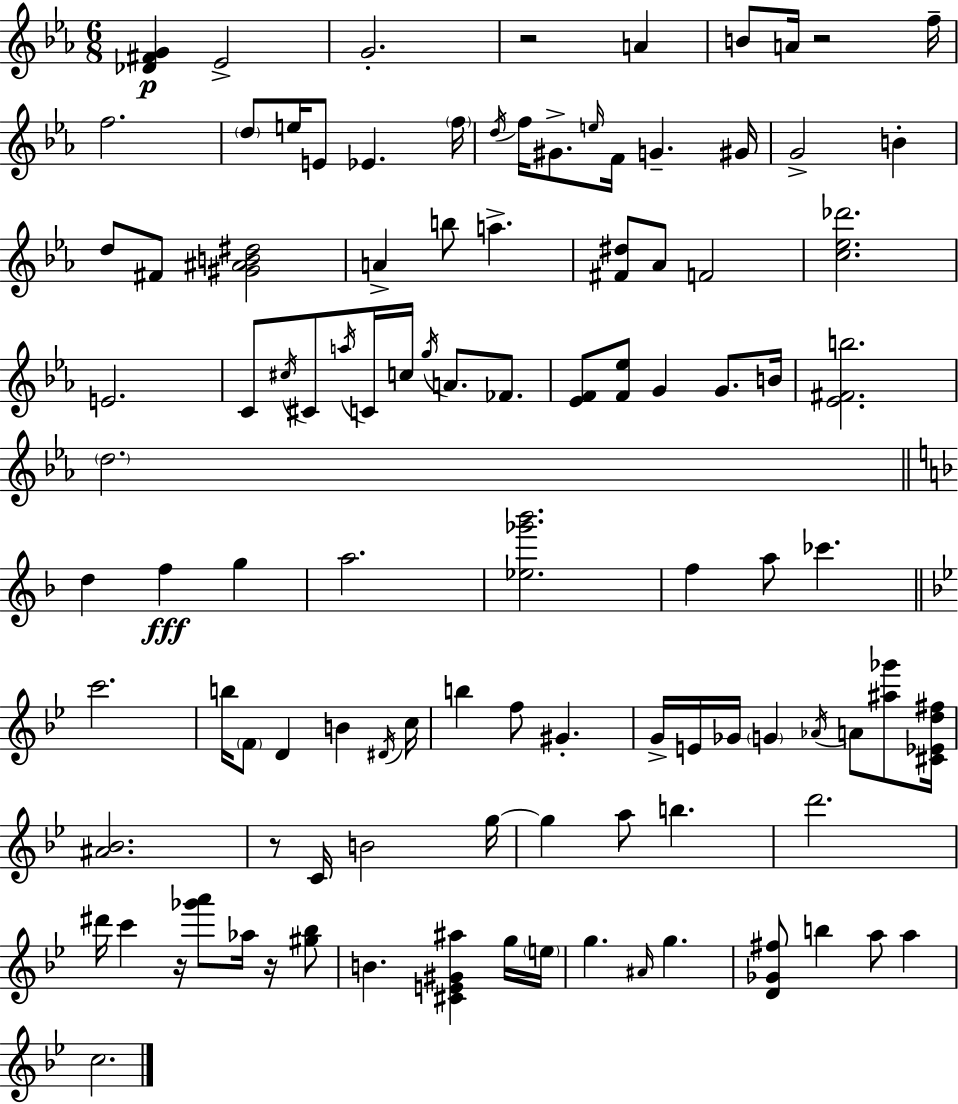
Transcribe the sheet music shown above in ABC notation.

X:1
T:
M:6/8
L:1/8
K:Eb
!p![_D^FG]2 !accent!E4 | .G6 | z4 =A2 | =B =A/2 z4 !tenuto!f/2 |
f6 | d =e/2 =E _E3 f/2 | {/d/2} f/2 !accent!^G3/2 {=e/2} F/2 !tenuto!=G3 ^G/2 | !accent!G4 .=B2 |
d ^F [^G^A=B^d]4 | !accent!=A2 =b !accent!=a3 | [^F^d] A =F4 | [ce_d']6 |
=E6 | C {/^c/2} ^C {/=a/2} =C/2 =c/2 {/g/2} =A3/2 _F3/2 | [EF] [Fe] G2 G3/2 =B/2 | [E^F=b]6 |
d6 ||
K:F
d2 !fff!f2 g2 | a6 | [_e_g'b']6 | f2 a _c'3 ||
K:Bb
c'6 | =b/2 F D2 =B2 {/^D/2} c/2 | =b2 f .^G3 | !accent!G/2 =E/2 _G/2 =G2 {/_A/2} =A [^a_g'] [^C_Ed^f]/2 |
[^AB]6 | z C/2 =B4 g/2- | g2 a =b3 | d'6 |
^d'/2 c'2 z/2 [_g'a'] _a/2 z/2 [^gb] | =B3 [^C=E^G^a]2 =g/2 =e/2 | g3 {^A/2} g3 | [D_G^f] =b2 a a2 |
c6 |]